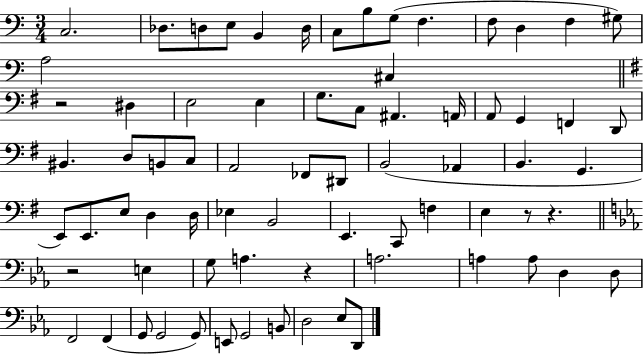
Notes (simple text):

C3/h. Db3/e. D3/e E3/e B2/q D3/s C3/e B3/e G3/e F3/q. F3/e D3/q F3/q G#3/e A3/h C#3/q R/h D#3/q E3/h E3/q G3/e. C3/e A#2/q. A2/s A2/e G2/q F2/q D2/e B#2/q. D3/e B2/e C3/e A2/h Fb2/e D#2/e B2/h Ab2/q B2/q. G2/q. E2/e E2/e. E3/e D3/q D3/s Eb3/q B2/h E2/q. C2/e F3/q E3/q R/e R/q. R/h E3/q G3/e A3/q. R/q A3/h. A3/q A3/e D3/q D3/e F2/h F2/q G2/e G2/h G2/e E2/e G2/h B2/e D3/h Eb3/e D2/e